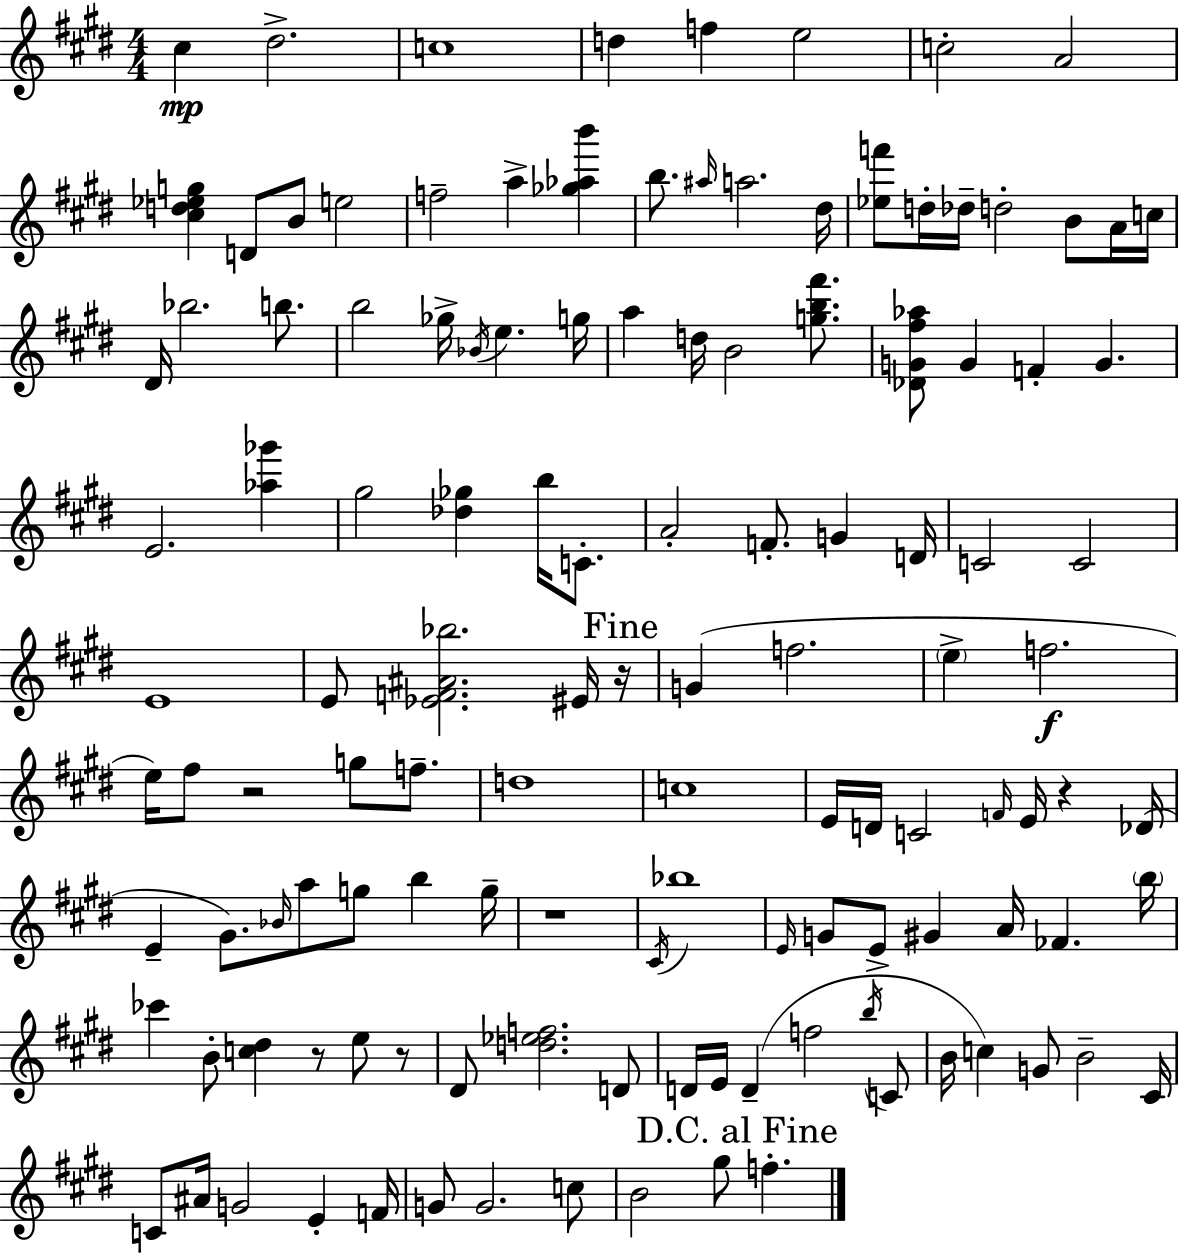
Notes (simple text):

C#5/q D#5/h. C5/w D5/q F5/q E5/h C5/h A4/h [C#5,D5,Eb5,G5]/q D4/e B4/e E5/h F5/h A5/q [Gb5,Ab5,B6]/q B5/e. {A#5/s} A5/h. D#5/s [Eb5,F6]/e D5/s Db5/s D5/h B4/e A4/s C5/s D#4/s Bb5/h. B5/e. B5/h Gb5/s {Bb4/s} E5/q. G5/s A5/q D5/s B4/h [G5,B5,F#6]/e. [Db4,G4,F#5,Ab5]/e G4/q F4/q G4/q. E4/h. [Ab5,Gb6]/q G#5/h [Db5,Gb5]/q B5/s C4/e. A4/h F4/e. G4/q D4/s C4/h C4/h E4/w E4/e [Eb4,F4,A#4,Bb5]/h. E#4/s R/s G4/q F5/h. E5/q F5/h. E5/s F#5/e R/h G5/e F5/e. D5/w C5/w E4/s D4/s C4/h {F4/s} E4/s R/q Db4/s E4/q G#4/e. {Bb4/s} A5/e G5/e B5/q G5/s R/w {C#4/s} Bb5/w {E4/s} G4/e E4/e G#4/q A4/s Fb4/q. B5/s Cb6/q B4/e [C5,D#5]/q R/e E5/e R/e D#4/e [D5,Eb5,F5]/h. D4/e D4/s E4/s D4/q F5/h {B5/s} C4/e B4/s C5/q G4/e B4/h C#4/s C4/e A#4/s G4/h E4/q F4/s G4/e G4/h. C5/e B4/h G#5/e F5/q.